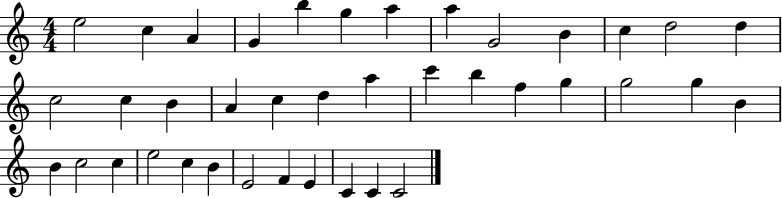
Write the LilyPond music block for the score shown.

{
  \clef treble
  \numericTimeSignature
  \time 4/4
  \key c \major
  e''2 c''4 a'4 | g'4 b''4 g''4 a''4 | a''4 g'2 b'4 | c''4 d''2 d''4 | \break c''2 c''4 b'4 | a'4 c''4 d''4 a''4 | c'''4 b''4 f''4 g''4 | g''2 g''4 b'4 | \break b'4 c''2 c''4 | e''2 c''4 b'4 | e'2 f'4 e'4 | c'4 c'4 c'2 | \break \bar "|."
}